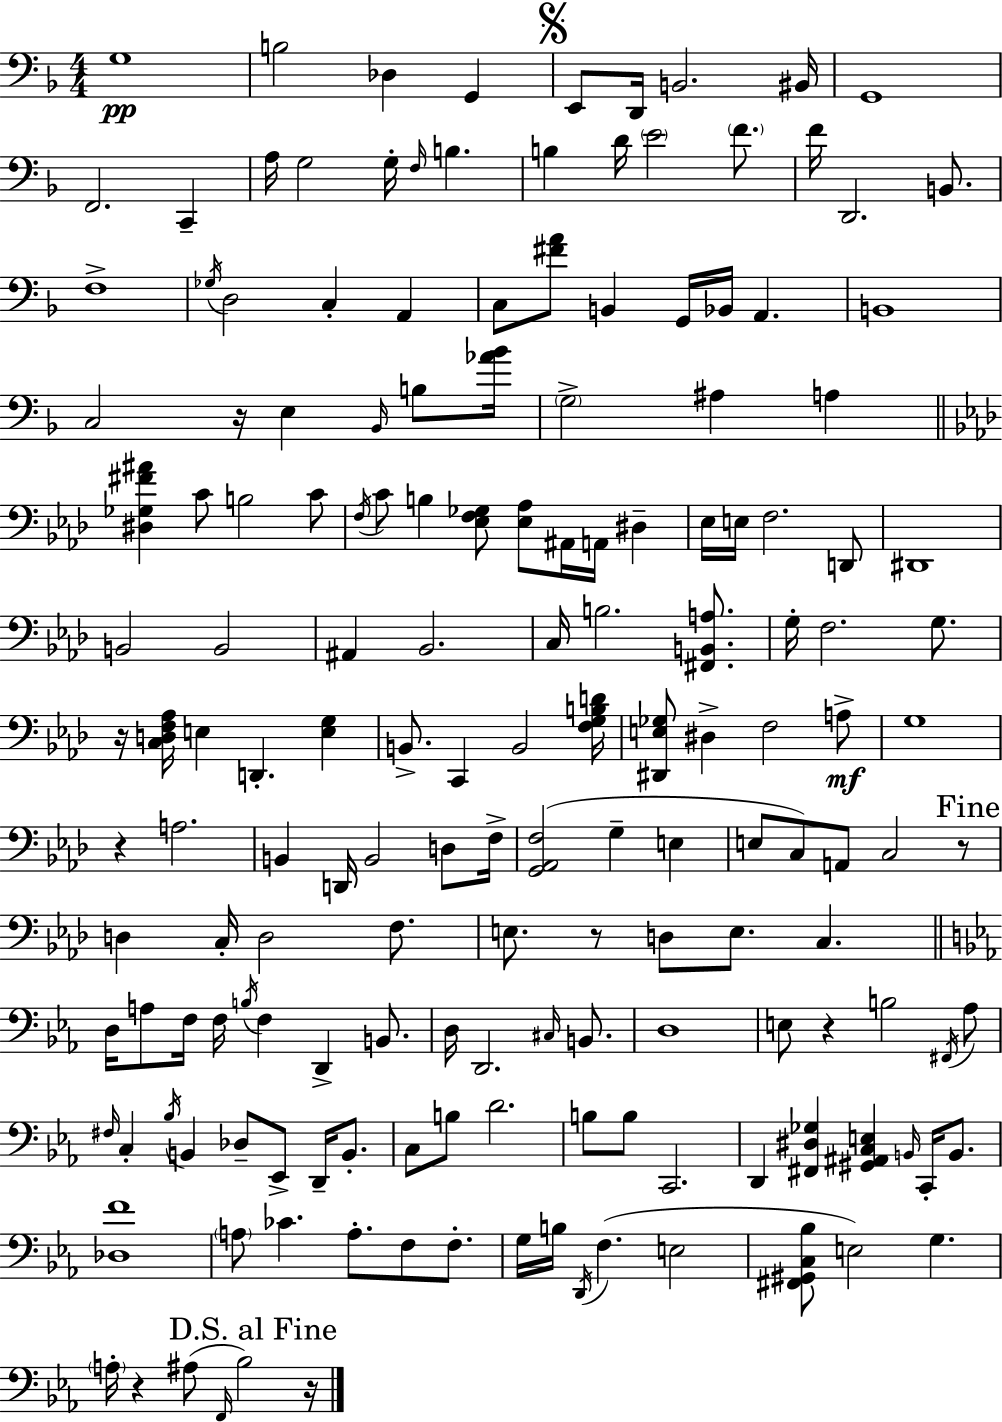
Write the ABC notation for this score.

X:1
T:
M:4/4
L:1/8
K:F clef=bass
!pp!G,8 | =B,4 _D,2 G,,2 !segno!| E,, D,,/2 =B,,6 ^B,,/2 | G,,8 |
F,,6 !tenuto!C,,2 | A,/2 G,4 .G,/2 {F,/2} =B,3 | =B,2 D/2 E4 F3/2 | F/2 D,,6 =B,,3/2 |
!accent!F,8 | {/_G,/2} D,4 .C,2 A,,2 | C, [^FA] =B,,2 G,,/2 _B,,/2 A,,3 | =B,,8 |
C,4 z/2 E,2 {B,,/2} =B, [_A_B]/2 | !accent!G,4 ^A,2 =A,2 ||
K:Ab clef=bass
[^D,_G,^F^A]2 C =B,4 C | {/F,/2} C =B,2 [E,F,_G,] [E,A,] ^A,,/2 =A,,/2 !tenuto!^D,2 | E,/2 =E,/2 F,6 =D,, | ^D,,8 |
=B,,4 =B,,4 | ^A,,2 B,,6 | C,/2 =B,6 [^F,,=B,,=A,]3/2 | .G,/2 F,6 G,3/2 |
z/2 [C,=D,F,A,]/2 =E,2 .=D,,3 [=E,G,]2 | !accent!=B,,3/2 C,,2 =B,,4 [F,G,=B,=D]/2 | [^D,,=E,_G,] !accent!^D,2 F,4 !mf!!accent!=A, | G,8 |
z2 =A,6 | =B,,2 =D,,/2 =B,,4 =D, !accent!F,/2 | ([G,,A,,F,]4 !tenuto!G,2 =E,2 | =E, C,) =A,, C,4 z "^Fine"|
=D,2 .C,/2 =D,4 F,3/2 | =E,3/2 z =D, =E,3/2 C,3 ||
K:Cm clef=bass
D,/2 =A, F,/2 F,/2 {/=B,/2} F,2 !accent!D,,2 =B,,3/2 | D,/2 D,,6 {^C,/2} =B,,3/2 | D,8 | =E, z2 =B,4 {/^F,,/2} A, |
{^F,/2} .C,2 {/B,/2} =B,,2 !tenuto!_D, !accent!E,, !tenuto!=D,,/2 .=B,,3/2 | C, =B, D6 | =B, =B, C,,6 | D,,2 [^F,,^D,_G,]2 [^G,,^A,,C,=E,]2 {=B,,/2} .C,,/2 =B,,3/2 |
[_D,F]8 | =A, _C3 .=A,3/2 F, .F,3/2 | G,/2 =B,/2 {/D,,/2} (F,3 =E,4 | [^F,,^G,,C,B,] =E,4) =G,3 |
.=A,/2 z2 (^A, {F,,/2} B,4) z/2 "^D.S. al Fine"|]